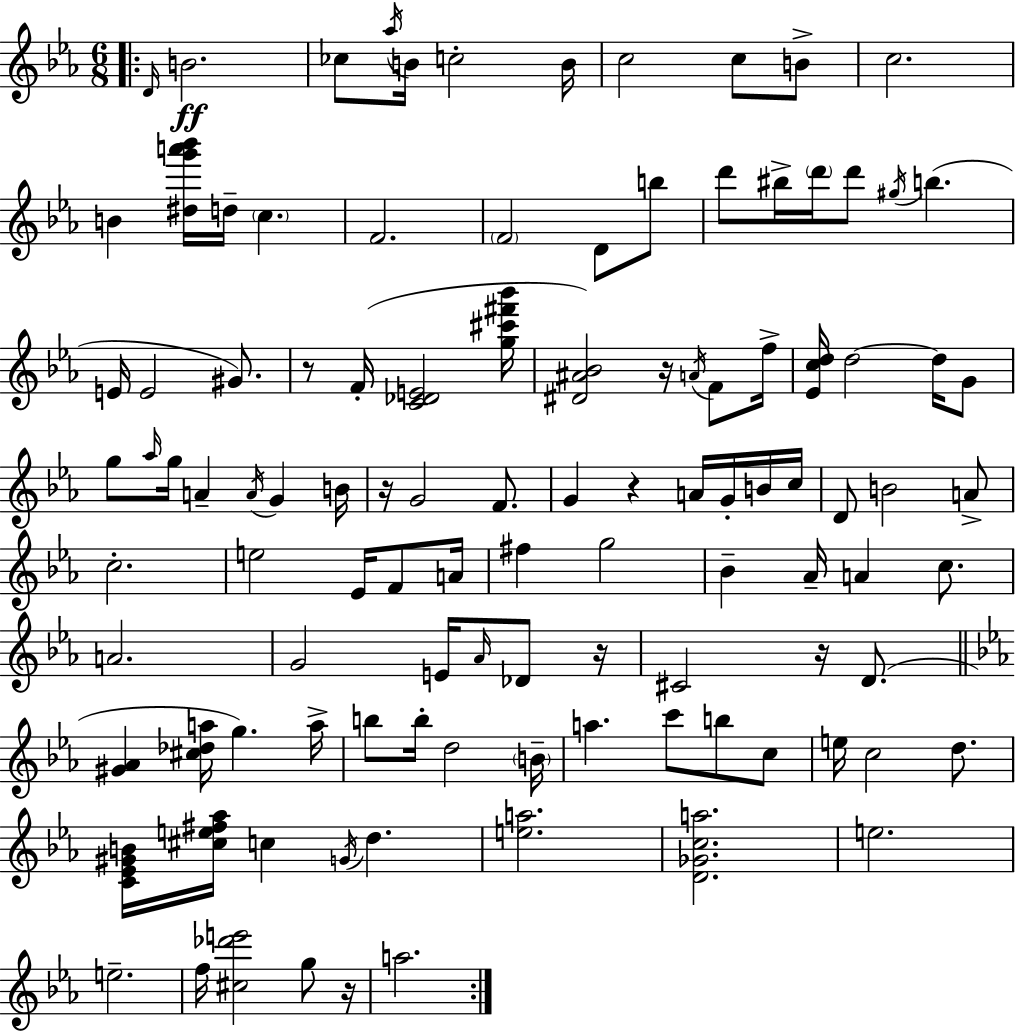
{
  \clef treble
  \numericTimeSignature
  \time 6/8
  \key ees \major
  \repeat volta 2 { \bar ".|:" \grace { d'16 }\ff b'2. | ces''8 \acciaccatura { aes''16 } b'16 c''2-. b'16 | c''2 c''8 b'8-> | c''2. | \break b'4 <dis'' g''' a''' bes'''>16 d''16-- \parenthesize c''4. | f'2. | \parenthesize f'2 d'8 b''8 | d'''8 bis''16-> \parenthesize d'''16 d'''8 \acciaccatura { gis''16 } b''4.( | \break e'16 e'2 gis'8.) | r8 f'16-.( <c' des' e'>2 <g'' cis''' fis''' bes'''>16 | <dis' ais' bes'>2) r16 \acciaccatura { a'16 } f'8 f''16-> | <ees' c'' d''>16 d''2~ d''16 g'8 | \break g''8 \grace { aes''16 } g''16 a'4-- \acciaccatura { a'16 } g'4 b'16 | r16 g'2 f'8. | g'4 r4 a'16 g'16-. b'16 c''16 | d'8 b'2 a'8-> | \break c''2.-. | e''2 ees'16 f'8 a'16 | fis''4 g''2 | bes'4-- aes'16-- a'4 c''8. | \break a'2. | g'2 e'16 \grace { aes'16 } des'8 r16 | cis'2 r16 d'8.( | \bar "||" \break \key c \minor <gis' aes'>4 <cis'' des'' a''>16 g''4.) a''16-> | b''8 b''16-. d''2 \parenthesize b'16-- | a''4. c'''8 b''8 c''8 | e''16 c''2 d''8. | \break <c' ees' gis' b'>16 <cis'' e'' fis'' aes''>16 c''4 \acciaccatura { g'16 } d''4. | <e'' a''>2. | <d' ges' c'' a''>2. | e''2. | \break e''2.-- | f''16 <cis'' des''' e'''>2 g''8 r16 | a''2. | }
}